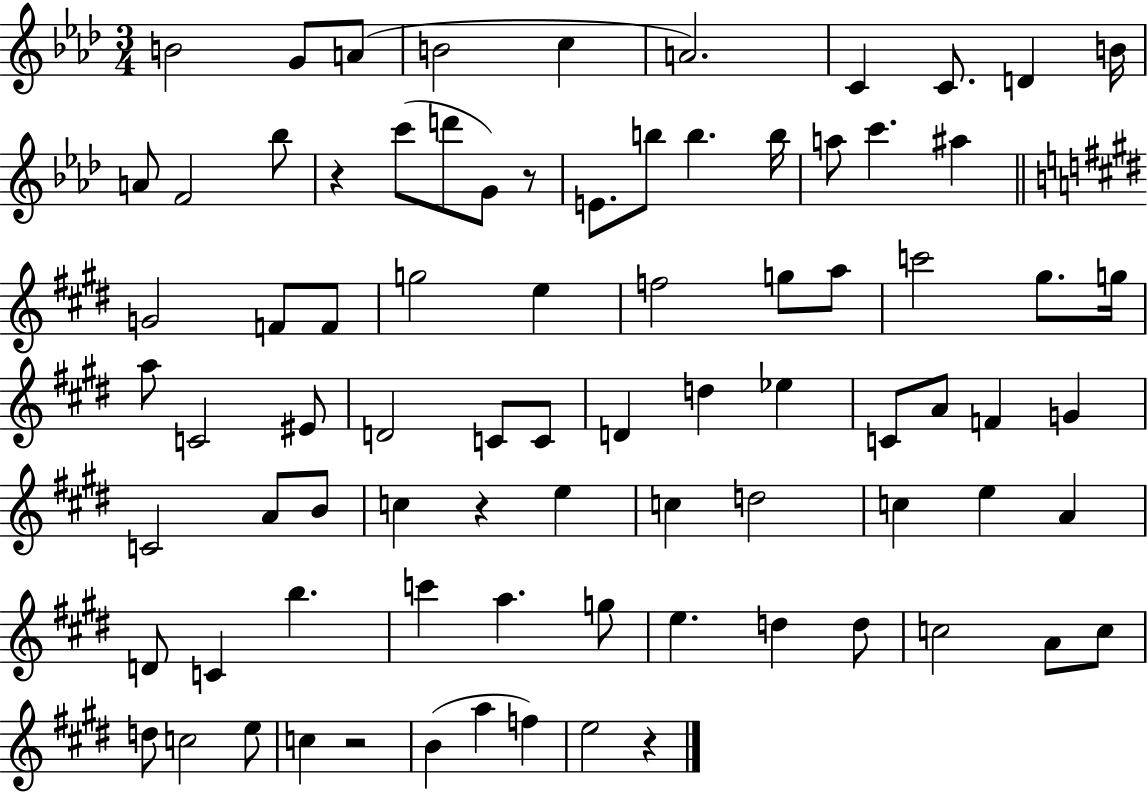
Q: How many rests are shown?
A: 5